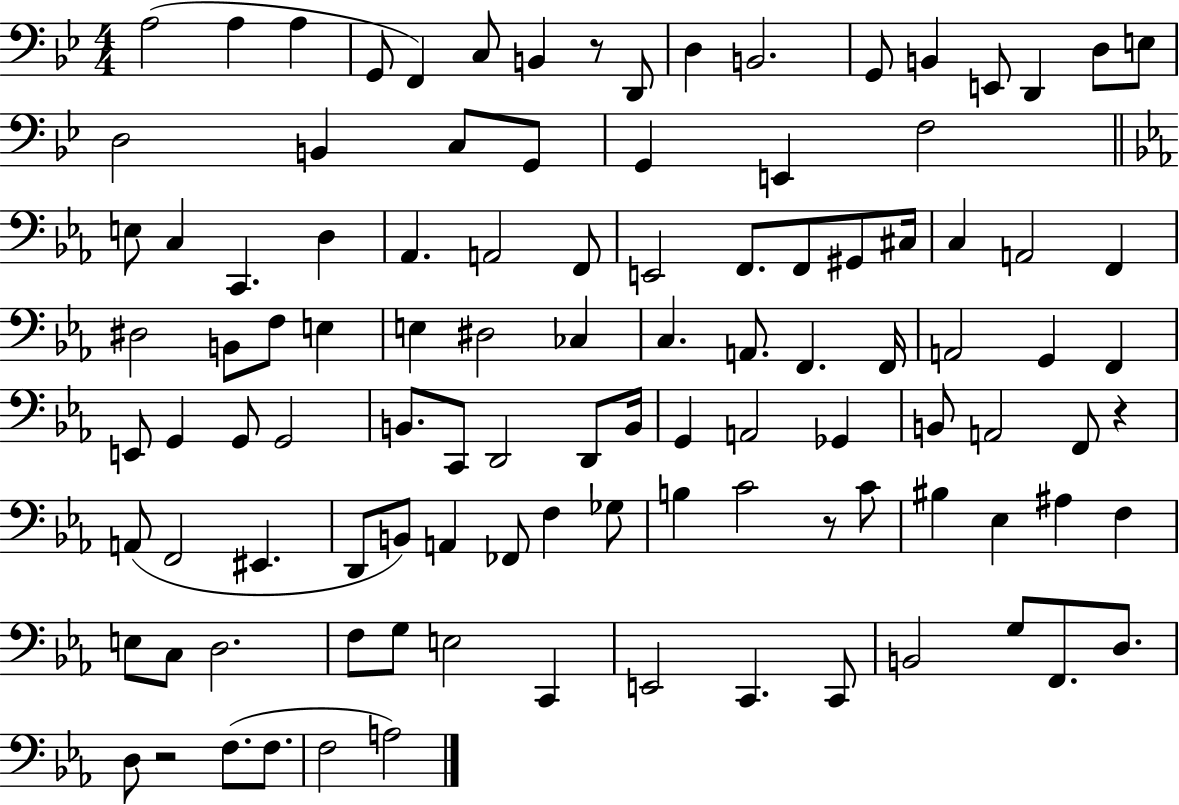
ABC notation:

X:1
T:
M:4/4
L:1/8
K:Bb clef=bass
(A,4 A,2 A,2 | G,, F,,2) C, =B,,2 z D,, | D,2 =B,,6 | G,, =B,,2 =E,, D,,2 D, =E, |
D,4 =B,,2 C, G,, | G,,2 =E,,2 F,4 ||
K:Eb clef=bass
=E, C,2 C,,3 D,2 | A,,3 =A,,4 F,, | =E,,4 F,,3/2 F,, ^G,, ^C,/2 | C,2 =A,,4 F,,2 |
^D,4 =B,, F, =E,2 | =E,2 ^D,4 _C,2 | C,3 =A,,3/2 F,,3 F,,/2 | =A,,4 G,,2 F,,2 |
=E,, G,,2 G,, G,,4 | =B,,3/2 C,, D,,4 D,, =B,,/2 | G,,2 =A,,4 _G,,2 | =B,, =A,,4 F,, z2 |
(=A,, F,,4 ^E,,3 | D,, =B,,) =A,,2 _F,, =F,2 _G, | =B,2 C4 z C | ^B,2 E,2 ^A,2 F,2 |
=E, C, D,6 | F, G, =E,4 C,,2 | =E,,4 C,,3 C,, | =B,,4 G, F,,3/2 D,3/2 |
D, z4 (F,3/2 F,3/2 | F,4 =A,4) |]